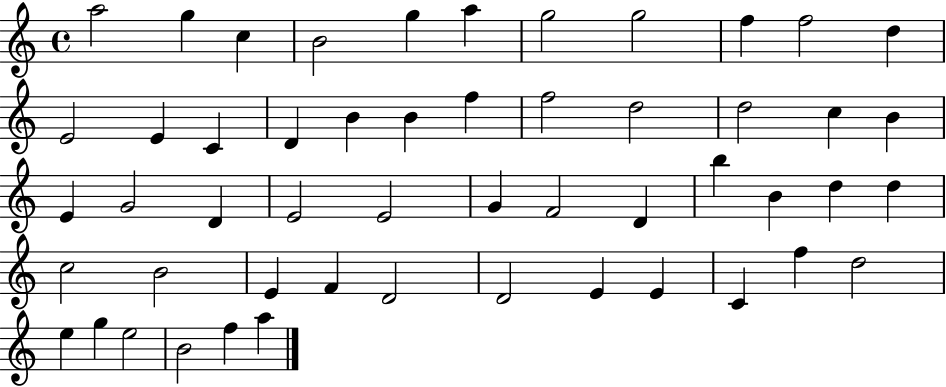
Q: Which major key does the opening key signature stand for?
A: C major